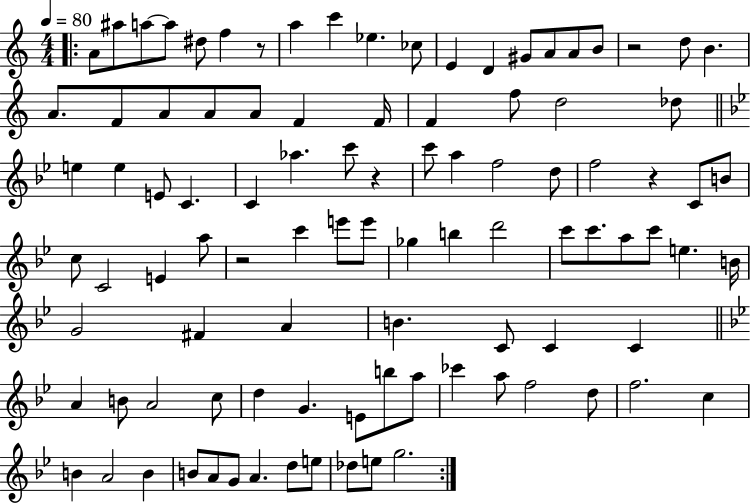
{
  \clef treble
  \numericTimeSignature
  \time 4/4
  \key c \major
  \tempo 4 = 80
  \repeat volta 2 { \bar ".|:" a'8 ais''8 a''8~ a''8 dis''8 f''4 r8 | a''4 c'''4 ees''4. ces''8 | e'4 d'4 gis'8 a'8 a'8 b'8 | r2 d''8 b'4. | \break a'8. f'8 a'8 a'8 a'8 f'4 f'16 | f'4 f''8 d''2 des''8 | \bar "||" \break \key g \minor e''4 e''4 e'8 c'4. | c'4 aes''4. c'''8 r4 | c'''8 a''4 f''2 d''8 | f''2 r4 c'8 b'8 | \break c''8 c'2 e'4 a''8 | r2 c'''4 e'''8 e'''8 | ges''4 b''4 d'''2 | c'''8 c'''8. a''8 c'''8 e''4. b'16 | \break g'2 fis'4 a'4 | b'4. c'8 c'4 c'4 | \bar "||" \break \key g \minor a'4 b'8 a'2 c''8 | d''4 g'4. e'8 b''8 a''8 | ces'''4 a''8 f''2 d''8 | f''2. c''4 | \break b'4 a'2 b'4 | b'8 a'8 g'8 a'4. d''8 e''8 | des''8 e''8 g''2. | }
}